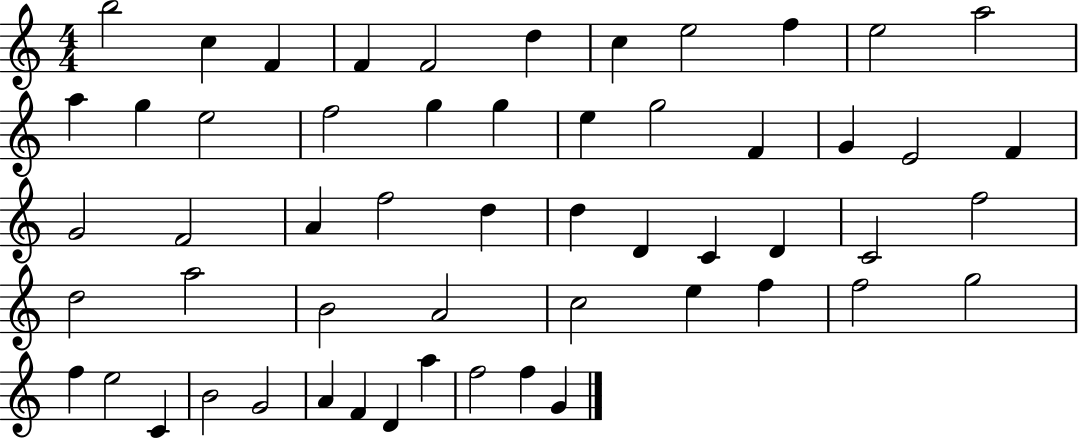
X:1
T:
M:4/4
L:1/8
K:C
b4 c2 F2 | F2 F4 d2 | c2 e4 f2 | e4 a4 |
a2 g2 e4 | f4 g2 g2 | e2 g4 F2 | G2 E4 F2 |
G4 F4 | A2 f4 d2 | d2 D2 C2 D2 | C4 f4 |
d4 a4 | B4 A4 | c4 e2 f2 | f4 g4 |
f2 e4 C2 | B4 G4 | A2 F2 D2 a2 | f4 f2 G2 |]